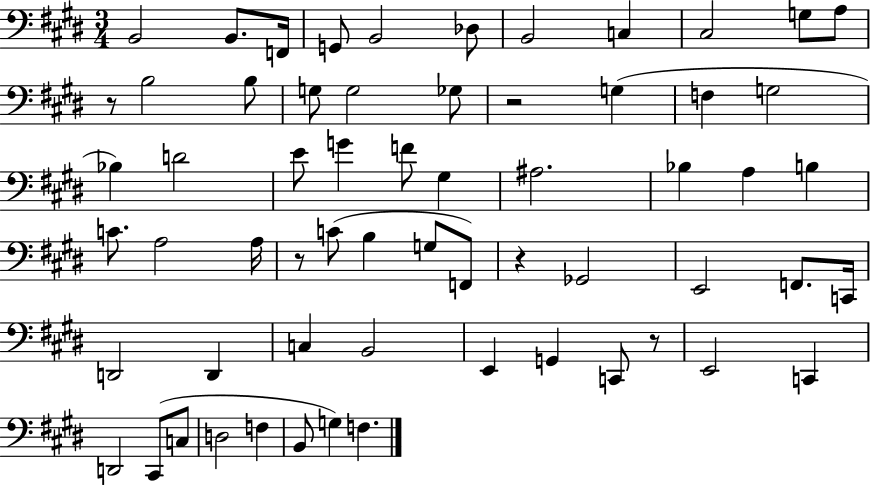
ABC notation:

X:1
T:
M:3/4
L:1/8
K:E clef=bass
B,,4 B,,3/2 =F,,/2 | =G,, B,,4 _D, | B,,4 =C,2 | C,4 =G, A, |
z B,4 B, | =G, =G,4 _G, | z4 (=G,2 | =F,2 =G,4 |
_B,2) =D4 | E =G2 =F ^G,2 | ^A,6 | _B,2 A,2 =B,2 |
=C3/2 A,4 A,/2 | z (=C B,2 =G, =F,,) | z2 _G,,4 | E,,4 =F,,3/2 =C,,/2 |
=D,,4 =D,,2 | =C,2 B,,4 | E,,2 =G,,2 =C,, z | E,,4 =C,,2 |
=D,,4 (C,, =C, | =D,4 =F,2 | B,, =G,2) =F,3 |]